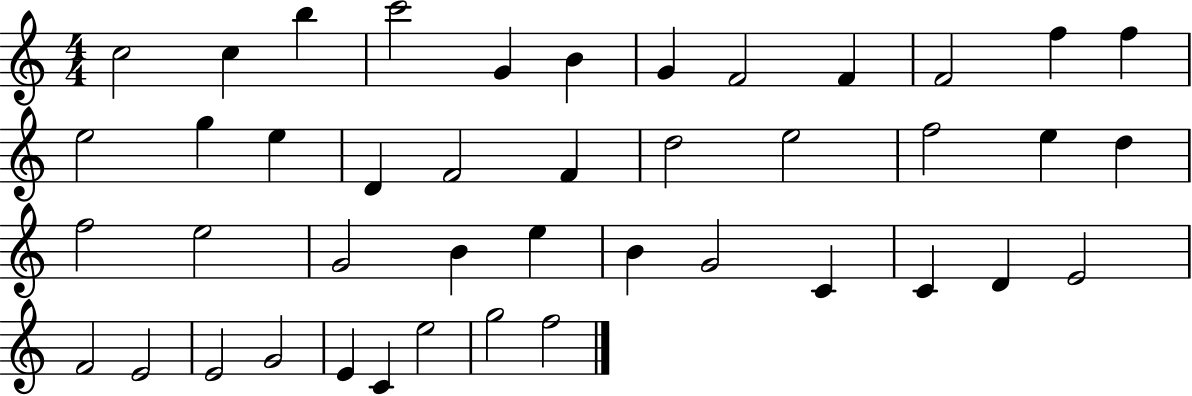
{
  \clef treble
  \numericTimeSignature
  \time 4/4
  \key c \major
  c''2 c''4 b''4 | c'''2 g'4 b'4 | g'4 f'2 f'4 | f'2 f''4 f''4 | \break e''2 g''4 e''4 | d'4 f'2 f'4 | d''2 e''2 | f''2 e''4 d''4 | \break f''2 e''2 | g'2 b'4 e''4 | b'4 g'2 c'4 | c'4 d'4 e'2 | \break f'2 e'2 | e'2 g'2 | e'4 c'4 e''2 | g''2 f''2 | \break \bar "|."
}